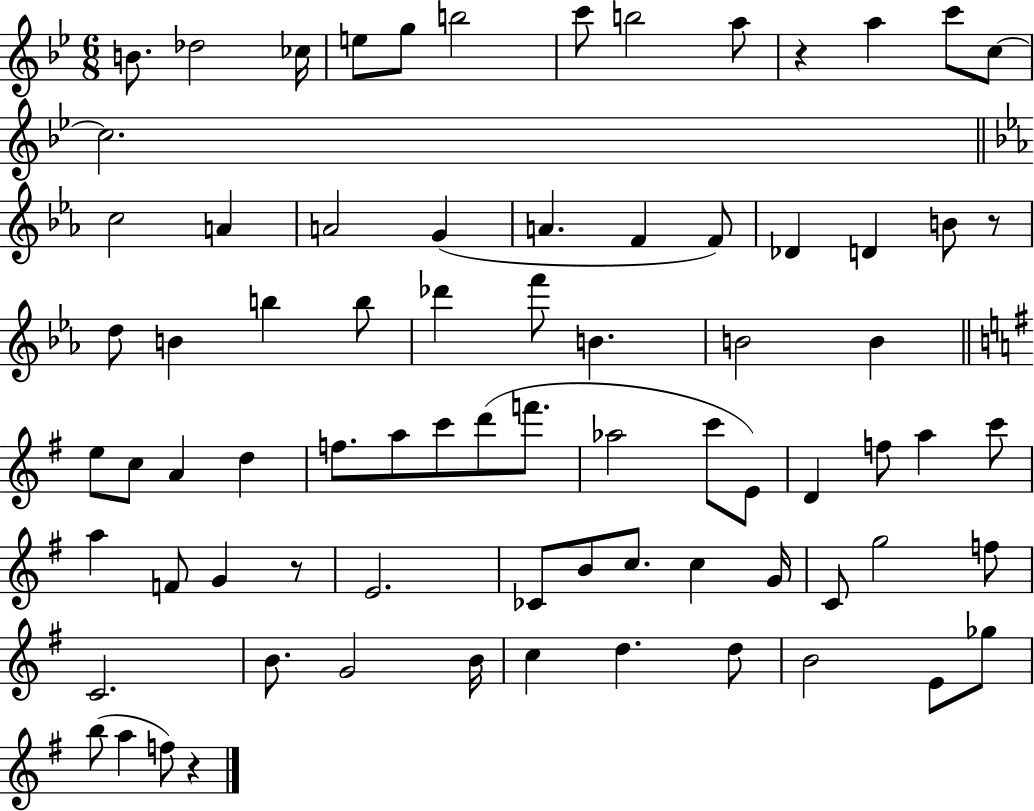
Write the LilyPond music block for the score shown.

{
  \clef treble
  \numericTimeSignature
  \time 6/8
  \key bes \major
  b'8. des''2 ces''16 | e''8 g''8 b''2 | c'''8 b''2 a''8 | r4 a''4 c'''8 c''8~ | \break c''2. | \bar "||" \break \key c \minor c''2 a'4 | a'2 g'4( | a'4. f'4 f'8) | des'4 d'4 b'8 r8 | \break d''8 b'4 b''4 b''8 | des'''4 f'''8 b'4. | b'2 b'4 | \bar "||" \break \key g \major e''8 c''8 a'4 d''4 | f''8. a''8 c'''8 d'''8( f'''8. | aes''2 c'''8 e'8) | d'4 f''8 a''4 c'''8 | \break a''4 f'8 g'4 r8 | e'2. | ces'8 b'8 c''8. c''4 g'16 | c'8 g''2 f''8 | \break c'2. | b'8. g'2 b'16 | c''4 d''4. d''8 | b'2 e'8 ges''8 | \break b''8( a''4 f''8) r4 | \bar "|."
}